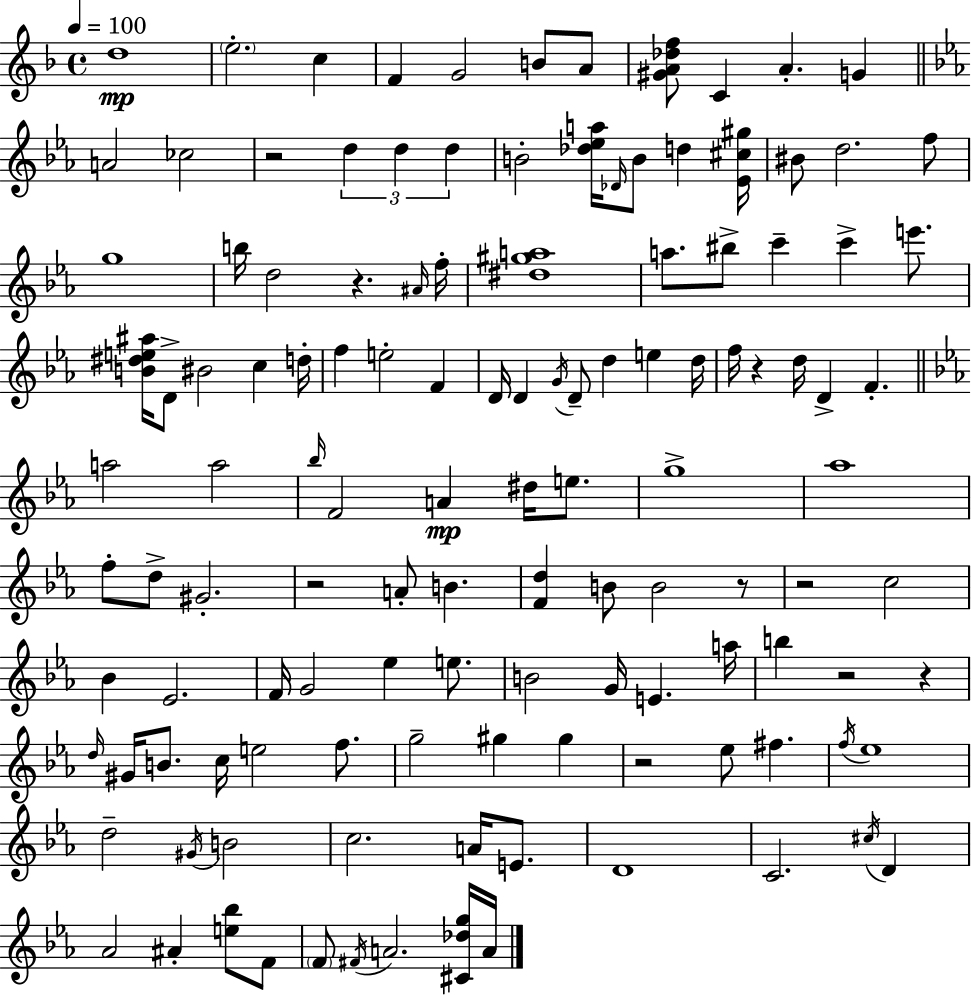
{
  \clef treble
  \time 4/4
  \defaultTimeSignature
  \key f \major
  \tempo 4 = 100
  d''1\mp | \parenthesize e''2.-. c''4 | f'4 g'2 b'8 a'8 | <gis' a' des'' f''>8 c'4 a'4.-. g'4 | \break \bar "||" \break \key c \minor a'2 ces''2 | r2 \tuplet 3/2 { d''4 d''4 d''4 } | b'2-. <des'' ees'' a''>16 \grace { des'16 } b'8 d''4 <ees' cis'' gis''>16 | bis'8 d''2. f''8 | \break g''1 | b''16 d''2 r4. \grace { ais'16 } f''16-. | <dis'' gis'' a''>1 | a''8. bis''8-> c'''4-- c'''4-> e'''8. | \break <b' dis'' e'' ais''>16 d'8-> bis'2 c''4 d''16-. | f''4 e''2-. f'4 | d'16 d'4 \acciaccatura { g'16 } d'8-- d''4 e''4 d''16 | f''16 r4 d''16 d'4-> f'4.-. | \break \bar "||" \break \key ees \major a''2 a''2 | \grace { bes''16 } f'2 a'4\mp dis''16 e''8. | g''1-> | aes''1 | \break f''8-. d''8-> gis'2.-. | r2 a'8-. b'4. | <f' d''>4 b'8 b'2 r8 | r2 c''2 | \break bes'4 ees'2. | f'16 g'2 ees''4 e''8. | b'2 g'16 e'4. a''16 | b''4 r2 r4 | \break \grace { d''16 } gis'16 b'8. c''16 e''2 f''8. | g''2-- gis''4 gis''4 | r2 ees''8 fis''4. | \acciaccatura { f''16 } ees''1 | \break d''2-- \acciaccatura { gis'16 } b'2 | c''2. a'16 e'8. | d'1 | c'2. \acciaccatura { cis''16 } d'4 | \break aes'2 ais'4-. <e'' bes''>8 f'8 | \parenthesize f'8 \acciaccatura { fis'16 } a'2. <cis' des'' g''>16 a'16 | \bar "|."
}